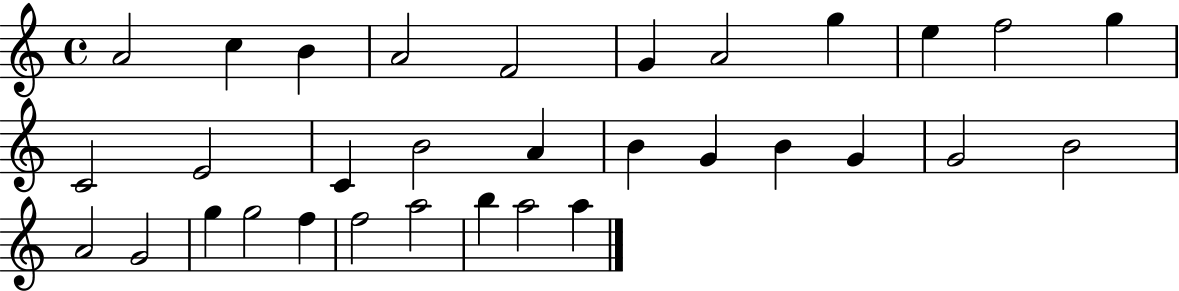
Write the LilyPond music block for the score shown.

{
  \clef treble
  \time 4/4
  \defaultTimeSignature
  \key c \major
  a'2 c''4 b'4 | a'2 f'2 | g'4 a'2 g''4 | e''4 f''2 g''4 | \break c'2 e'2 | c'4 b'2 a'4 | b'4 g'4 b'4 g'4 | g'2 b'2 | \break a'2 g'2 | g''4 g''2 f''4 | f''2 a''2 | b''4 a''2 a''4 | \break \bar "|."
}